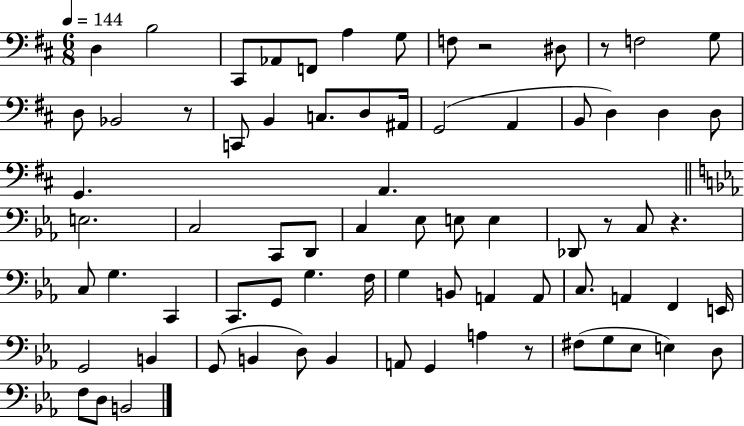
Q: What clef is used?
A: bass